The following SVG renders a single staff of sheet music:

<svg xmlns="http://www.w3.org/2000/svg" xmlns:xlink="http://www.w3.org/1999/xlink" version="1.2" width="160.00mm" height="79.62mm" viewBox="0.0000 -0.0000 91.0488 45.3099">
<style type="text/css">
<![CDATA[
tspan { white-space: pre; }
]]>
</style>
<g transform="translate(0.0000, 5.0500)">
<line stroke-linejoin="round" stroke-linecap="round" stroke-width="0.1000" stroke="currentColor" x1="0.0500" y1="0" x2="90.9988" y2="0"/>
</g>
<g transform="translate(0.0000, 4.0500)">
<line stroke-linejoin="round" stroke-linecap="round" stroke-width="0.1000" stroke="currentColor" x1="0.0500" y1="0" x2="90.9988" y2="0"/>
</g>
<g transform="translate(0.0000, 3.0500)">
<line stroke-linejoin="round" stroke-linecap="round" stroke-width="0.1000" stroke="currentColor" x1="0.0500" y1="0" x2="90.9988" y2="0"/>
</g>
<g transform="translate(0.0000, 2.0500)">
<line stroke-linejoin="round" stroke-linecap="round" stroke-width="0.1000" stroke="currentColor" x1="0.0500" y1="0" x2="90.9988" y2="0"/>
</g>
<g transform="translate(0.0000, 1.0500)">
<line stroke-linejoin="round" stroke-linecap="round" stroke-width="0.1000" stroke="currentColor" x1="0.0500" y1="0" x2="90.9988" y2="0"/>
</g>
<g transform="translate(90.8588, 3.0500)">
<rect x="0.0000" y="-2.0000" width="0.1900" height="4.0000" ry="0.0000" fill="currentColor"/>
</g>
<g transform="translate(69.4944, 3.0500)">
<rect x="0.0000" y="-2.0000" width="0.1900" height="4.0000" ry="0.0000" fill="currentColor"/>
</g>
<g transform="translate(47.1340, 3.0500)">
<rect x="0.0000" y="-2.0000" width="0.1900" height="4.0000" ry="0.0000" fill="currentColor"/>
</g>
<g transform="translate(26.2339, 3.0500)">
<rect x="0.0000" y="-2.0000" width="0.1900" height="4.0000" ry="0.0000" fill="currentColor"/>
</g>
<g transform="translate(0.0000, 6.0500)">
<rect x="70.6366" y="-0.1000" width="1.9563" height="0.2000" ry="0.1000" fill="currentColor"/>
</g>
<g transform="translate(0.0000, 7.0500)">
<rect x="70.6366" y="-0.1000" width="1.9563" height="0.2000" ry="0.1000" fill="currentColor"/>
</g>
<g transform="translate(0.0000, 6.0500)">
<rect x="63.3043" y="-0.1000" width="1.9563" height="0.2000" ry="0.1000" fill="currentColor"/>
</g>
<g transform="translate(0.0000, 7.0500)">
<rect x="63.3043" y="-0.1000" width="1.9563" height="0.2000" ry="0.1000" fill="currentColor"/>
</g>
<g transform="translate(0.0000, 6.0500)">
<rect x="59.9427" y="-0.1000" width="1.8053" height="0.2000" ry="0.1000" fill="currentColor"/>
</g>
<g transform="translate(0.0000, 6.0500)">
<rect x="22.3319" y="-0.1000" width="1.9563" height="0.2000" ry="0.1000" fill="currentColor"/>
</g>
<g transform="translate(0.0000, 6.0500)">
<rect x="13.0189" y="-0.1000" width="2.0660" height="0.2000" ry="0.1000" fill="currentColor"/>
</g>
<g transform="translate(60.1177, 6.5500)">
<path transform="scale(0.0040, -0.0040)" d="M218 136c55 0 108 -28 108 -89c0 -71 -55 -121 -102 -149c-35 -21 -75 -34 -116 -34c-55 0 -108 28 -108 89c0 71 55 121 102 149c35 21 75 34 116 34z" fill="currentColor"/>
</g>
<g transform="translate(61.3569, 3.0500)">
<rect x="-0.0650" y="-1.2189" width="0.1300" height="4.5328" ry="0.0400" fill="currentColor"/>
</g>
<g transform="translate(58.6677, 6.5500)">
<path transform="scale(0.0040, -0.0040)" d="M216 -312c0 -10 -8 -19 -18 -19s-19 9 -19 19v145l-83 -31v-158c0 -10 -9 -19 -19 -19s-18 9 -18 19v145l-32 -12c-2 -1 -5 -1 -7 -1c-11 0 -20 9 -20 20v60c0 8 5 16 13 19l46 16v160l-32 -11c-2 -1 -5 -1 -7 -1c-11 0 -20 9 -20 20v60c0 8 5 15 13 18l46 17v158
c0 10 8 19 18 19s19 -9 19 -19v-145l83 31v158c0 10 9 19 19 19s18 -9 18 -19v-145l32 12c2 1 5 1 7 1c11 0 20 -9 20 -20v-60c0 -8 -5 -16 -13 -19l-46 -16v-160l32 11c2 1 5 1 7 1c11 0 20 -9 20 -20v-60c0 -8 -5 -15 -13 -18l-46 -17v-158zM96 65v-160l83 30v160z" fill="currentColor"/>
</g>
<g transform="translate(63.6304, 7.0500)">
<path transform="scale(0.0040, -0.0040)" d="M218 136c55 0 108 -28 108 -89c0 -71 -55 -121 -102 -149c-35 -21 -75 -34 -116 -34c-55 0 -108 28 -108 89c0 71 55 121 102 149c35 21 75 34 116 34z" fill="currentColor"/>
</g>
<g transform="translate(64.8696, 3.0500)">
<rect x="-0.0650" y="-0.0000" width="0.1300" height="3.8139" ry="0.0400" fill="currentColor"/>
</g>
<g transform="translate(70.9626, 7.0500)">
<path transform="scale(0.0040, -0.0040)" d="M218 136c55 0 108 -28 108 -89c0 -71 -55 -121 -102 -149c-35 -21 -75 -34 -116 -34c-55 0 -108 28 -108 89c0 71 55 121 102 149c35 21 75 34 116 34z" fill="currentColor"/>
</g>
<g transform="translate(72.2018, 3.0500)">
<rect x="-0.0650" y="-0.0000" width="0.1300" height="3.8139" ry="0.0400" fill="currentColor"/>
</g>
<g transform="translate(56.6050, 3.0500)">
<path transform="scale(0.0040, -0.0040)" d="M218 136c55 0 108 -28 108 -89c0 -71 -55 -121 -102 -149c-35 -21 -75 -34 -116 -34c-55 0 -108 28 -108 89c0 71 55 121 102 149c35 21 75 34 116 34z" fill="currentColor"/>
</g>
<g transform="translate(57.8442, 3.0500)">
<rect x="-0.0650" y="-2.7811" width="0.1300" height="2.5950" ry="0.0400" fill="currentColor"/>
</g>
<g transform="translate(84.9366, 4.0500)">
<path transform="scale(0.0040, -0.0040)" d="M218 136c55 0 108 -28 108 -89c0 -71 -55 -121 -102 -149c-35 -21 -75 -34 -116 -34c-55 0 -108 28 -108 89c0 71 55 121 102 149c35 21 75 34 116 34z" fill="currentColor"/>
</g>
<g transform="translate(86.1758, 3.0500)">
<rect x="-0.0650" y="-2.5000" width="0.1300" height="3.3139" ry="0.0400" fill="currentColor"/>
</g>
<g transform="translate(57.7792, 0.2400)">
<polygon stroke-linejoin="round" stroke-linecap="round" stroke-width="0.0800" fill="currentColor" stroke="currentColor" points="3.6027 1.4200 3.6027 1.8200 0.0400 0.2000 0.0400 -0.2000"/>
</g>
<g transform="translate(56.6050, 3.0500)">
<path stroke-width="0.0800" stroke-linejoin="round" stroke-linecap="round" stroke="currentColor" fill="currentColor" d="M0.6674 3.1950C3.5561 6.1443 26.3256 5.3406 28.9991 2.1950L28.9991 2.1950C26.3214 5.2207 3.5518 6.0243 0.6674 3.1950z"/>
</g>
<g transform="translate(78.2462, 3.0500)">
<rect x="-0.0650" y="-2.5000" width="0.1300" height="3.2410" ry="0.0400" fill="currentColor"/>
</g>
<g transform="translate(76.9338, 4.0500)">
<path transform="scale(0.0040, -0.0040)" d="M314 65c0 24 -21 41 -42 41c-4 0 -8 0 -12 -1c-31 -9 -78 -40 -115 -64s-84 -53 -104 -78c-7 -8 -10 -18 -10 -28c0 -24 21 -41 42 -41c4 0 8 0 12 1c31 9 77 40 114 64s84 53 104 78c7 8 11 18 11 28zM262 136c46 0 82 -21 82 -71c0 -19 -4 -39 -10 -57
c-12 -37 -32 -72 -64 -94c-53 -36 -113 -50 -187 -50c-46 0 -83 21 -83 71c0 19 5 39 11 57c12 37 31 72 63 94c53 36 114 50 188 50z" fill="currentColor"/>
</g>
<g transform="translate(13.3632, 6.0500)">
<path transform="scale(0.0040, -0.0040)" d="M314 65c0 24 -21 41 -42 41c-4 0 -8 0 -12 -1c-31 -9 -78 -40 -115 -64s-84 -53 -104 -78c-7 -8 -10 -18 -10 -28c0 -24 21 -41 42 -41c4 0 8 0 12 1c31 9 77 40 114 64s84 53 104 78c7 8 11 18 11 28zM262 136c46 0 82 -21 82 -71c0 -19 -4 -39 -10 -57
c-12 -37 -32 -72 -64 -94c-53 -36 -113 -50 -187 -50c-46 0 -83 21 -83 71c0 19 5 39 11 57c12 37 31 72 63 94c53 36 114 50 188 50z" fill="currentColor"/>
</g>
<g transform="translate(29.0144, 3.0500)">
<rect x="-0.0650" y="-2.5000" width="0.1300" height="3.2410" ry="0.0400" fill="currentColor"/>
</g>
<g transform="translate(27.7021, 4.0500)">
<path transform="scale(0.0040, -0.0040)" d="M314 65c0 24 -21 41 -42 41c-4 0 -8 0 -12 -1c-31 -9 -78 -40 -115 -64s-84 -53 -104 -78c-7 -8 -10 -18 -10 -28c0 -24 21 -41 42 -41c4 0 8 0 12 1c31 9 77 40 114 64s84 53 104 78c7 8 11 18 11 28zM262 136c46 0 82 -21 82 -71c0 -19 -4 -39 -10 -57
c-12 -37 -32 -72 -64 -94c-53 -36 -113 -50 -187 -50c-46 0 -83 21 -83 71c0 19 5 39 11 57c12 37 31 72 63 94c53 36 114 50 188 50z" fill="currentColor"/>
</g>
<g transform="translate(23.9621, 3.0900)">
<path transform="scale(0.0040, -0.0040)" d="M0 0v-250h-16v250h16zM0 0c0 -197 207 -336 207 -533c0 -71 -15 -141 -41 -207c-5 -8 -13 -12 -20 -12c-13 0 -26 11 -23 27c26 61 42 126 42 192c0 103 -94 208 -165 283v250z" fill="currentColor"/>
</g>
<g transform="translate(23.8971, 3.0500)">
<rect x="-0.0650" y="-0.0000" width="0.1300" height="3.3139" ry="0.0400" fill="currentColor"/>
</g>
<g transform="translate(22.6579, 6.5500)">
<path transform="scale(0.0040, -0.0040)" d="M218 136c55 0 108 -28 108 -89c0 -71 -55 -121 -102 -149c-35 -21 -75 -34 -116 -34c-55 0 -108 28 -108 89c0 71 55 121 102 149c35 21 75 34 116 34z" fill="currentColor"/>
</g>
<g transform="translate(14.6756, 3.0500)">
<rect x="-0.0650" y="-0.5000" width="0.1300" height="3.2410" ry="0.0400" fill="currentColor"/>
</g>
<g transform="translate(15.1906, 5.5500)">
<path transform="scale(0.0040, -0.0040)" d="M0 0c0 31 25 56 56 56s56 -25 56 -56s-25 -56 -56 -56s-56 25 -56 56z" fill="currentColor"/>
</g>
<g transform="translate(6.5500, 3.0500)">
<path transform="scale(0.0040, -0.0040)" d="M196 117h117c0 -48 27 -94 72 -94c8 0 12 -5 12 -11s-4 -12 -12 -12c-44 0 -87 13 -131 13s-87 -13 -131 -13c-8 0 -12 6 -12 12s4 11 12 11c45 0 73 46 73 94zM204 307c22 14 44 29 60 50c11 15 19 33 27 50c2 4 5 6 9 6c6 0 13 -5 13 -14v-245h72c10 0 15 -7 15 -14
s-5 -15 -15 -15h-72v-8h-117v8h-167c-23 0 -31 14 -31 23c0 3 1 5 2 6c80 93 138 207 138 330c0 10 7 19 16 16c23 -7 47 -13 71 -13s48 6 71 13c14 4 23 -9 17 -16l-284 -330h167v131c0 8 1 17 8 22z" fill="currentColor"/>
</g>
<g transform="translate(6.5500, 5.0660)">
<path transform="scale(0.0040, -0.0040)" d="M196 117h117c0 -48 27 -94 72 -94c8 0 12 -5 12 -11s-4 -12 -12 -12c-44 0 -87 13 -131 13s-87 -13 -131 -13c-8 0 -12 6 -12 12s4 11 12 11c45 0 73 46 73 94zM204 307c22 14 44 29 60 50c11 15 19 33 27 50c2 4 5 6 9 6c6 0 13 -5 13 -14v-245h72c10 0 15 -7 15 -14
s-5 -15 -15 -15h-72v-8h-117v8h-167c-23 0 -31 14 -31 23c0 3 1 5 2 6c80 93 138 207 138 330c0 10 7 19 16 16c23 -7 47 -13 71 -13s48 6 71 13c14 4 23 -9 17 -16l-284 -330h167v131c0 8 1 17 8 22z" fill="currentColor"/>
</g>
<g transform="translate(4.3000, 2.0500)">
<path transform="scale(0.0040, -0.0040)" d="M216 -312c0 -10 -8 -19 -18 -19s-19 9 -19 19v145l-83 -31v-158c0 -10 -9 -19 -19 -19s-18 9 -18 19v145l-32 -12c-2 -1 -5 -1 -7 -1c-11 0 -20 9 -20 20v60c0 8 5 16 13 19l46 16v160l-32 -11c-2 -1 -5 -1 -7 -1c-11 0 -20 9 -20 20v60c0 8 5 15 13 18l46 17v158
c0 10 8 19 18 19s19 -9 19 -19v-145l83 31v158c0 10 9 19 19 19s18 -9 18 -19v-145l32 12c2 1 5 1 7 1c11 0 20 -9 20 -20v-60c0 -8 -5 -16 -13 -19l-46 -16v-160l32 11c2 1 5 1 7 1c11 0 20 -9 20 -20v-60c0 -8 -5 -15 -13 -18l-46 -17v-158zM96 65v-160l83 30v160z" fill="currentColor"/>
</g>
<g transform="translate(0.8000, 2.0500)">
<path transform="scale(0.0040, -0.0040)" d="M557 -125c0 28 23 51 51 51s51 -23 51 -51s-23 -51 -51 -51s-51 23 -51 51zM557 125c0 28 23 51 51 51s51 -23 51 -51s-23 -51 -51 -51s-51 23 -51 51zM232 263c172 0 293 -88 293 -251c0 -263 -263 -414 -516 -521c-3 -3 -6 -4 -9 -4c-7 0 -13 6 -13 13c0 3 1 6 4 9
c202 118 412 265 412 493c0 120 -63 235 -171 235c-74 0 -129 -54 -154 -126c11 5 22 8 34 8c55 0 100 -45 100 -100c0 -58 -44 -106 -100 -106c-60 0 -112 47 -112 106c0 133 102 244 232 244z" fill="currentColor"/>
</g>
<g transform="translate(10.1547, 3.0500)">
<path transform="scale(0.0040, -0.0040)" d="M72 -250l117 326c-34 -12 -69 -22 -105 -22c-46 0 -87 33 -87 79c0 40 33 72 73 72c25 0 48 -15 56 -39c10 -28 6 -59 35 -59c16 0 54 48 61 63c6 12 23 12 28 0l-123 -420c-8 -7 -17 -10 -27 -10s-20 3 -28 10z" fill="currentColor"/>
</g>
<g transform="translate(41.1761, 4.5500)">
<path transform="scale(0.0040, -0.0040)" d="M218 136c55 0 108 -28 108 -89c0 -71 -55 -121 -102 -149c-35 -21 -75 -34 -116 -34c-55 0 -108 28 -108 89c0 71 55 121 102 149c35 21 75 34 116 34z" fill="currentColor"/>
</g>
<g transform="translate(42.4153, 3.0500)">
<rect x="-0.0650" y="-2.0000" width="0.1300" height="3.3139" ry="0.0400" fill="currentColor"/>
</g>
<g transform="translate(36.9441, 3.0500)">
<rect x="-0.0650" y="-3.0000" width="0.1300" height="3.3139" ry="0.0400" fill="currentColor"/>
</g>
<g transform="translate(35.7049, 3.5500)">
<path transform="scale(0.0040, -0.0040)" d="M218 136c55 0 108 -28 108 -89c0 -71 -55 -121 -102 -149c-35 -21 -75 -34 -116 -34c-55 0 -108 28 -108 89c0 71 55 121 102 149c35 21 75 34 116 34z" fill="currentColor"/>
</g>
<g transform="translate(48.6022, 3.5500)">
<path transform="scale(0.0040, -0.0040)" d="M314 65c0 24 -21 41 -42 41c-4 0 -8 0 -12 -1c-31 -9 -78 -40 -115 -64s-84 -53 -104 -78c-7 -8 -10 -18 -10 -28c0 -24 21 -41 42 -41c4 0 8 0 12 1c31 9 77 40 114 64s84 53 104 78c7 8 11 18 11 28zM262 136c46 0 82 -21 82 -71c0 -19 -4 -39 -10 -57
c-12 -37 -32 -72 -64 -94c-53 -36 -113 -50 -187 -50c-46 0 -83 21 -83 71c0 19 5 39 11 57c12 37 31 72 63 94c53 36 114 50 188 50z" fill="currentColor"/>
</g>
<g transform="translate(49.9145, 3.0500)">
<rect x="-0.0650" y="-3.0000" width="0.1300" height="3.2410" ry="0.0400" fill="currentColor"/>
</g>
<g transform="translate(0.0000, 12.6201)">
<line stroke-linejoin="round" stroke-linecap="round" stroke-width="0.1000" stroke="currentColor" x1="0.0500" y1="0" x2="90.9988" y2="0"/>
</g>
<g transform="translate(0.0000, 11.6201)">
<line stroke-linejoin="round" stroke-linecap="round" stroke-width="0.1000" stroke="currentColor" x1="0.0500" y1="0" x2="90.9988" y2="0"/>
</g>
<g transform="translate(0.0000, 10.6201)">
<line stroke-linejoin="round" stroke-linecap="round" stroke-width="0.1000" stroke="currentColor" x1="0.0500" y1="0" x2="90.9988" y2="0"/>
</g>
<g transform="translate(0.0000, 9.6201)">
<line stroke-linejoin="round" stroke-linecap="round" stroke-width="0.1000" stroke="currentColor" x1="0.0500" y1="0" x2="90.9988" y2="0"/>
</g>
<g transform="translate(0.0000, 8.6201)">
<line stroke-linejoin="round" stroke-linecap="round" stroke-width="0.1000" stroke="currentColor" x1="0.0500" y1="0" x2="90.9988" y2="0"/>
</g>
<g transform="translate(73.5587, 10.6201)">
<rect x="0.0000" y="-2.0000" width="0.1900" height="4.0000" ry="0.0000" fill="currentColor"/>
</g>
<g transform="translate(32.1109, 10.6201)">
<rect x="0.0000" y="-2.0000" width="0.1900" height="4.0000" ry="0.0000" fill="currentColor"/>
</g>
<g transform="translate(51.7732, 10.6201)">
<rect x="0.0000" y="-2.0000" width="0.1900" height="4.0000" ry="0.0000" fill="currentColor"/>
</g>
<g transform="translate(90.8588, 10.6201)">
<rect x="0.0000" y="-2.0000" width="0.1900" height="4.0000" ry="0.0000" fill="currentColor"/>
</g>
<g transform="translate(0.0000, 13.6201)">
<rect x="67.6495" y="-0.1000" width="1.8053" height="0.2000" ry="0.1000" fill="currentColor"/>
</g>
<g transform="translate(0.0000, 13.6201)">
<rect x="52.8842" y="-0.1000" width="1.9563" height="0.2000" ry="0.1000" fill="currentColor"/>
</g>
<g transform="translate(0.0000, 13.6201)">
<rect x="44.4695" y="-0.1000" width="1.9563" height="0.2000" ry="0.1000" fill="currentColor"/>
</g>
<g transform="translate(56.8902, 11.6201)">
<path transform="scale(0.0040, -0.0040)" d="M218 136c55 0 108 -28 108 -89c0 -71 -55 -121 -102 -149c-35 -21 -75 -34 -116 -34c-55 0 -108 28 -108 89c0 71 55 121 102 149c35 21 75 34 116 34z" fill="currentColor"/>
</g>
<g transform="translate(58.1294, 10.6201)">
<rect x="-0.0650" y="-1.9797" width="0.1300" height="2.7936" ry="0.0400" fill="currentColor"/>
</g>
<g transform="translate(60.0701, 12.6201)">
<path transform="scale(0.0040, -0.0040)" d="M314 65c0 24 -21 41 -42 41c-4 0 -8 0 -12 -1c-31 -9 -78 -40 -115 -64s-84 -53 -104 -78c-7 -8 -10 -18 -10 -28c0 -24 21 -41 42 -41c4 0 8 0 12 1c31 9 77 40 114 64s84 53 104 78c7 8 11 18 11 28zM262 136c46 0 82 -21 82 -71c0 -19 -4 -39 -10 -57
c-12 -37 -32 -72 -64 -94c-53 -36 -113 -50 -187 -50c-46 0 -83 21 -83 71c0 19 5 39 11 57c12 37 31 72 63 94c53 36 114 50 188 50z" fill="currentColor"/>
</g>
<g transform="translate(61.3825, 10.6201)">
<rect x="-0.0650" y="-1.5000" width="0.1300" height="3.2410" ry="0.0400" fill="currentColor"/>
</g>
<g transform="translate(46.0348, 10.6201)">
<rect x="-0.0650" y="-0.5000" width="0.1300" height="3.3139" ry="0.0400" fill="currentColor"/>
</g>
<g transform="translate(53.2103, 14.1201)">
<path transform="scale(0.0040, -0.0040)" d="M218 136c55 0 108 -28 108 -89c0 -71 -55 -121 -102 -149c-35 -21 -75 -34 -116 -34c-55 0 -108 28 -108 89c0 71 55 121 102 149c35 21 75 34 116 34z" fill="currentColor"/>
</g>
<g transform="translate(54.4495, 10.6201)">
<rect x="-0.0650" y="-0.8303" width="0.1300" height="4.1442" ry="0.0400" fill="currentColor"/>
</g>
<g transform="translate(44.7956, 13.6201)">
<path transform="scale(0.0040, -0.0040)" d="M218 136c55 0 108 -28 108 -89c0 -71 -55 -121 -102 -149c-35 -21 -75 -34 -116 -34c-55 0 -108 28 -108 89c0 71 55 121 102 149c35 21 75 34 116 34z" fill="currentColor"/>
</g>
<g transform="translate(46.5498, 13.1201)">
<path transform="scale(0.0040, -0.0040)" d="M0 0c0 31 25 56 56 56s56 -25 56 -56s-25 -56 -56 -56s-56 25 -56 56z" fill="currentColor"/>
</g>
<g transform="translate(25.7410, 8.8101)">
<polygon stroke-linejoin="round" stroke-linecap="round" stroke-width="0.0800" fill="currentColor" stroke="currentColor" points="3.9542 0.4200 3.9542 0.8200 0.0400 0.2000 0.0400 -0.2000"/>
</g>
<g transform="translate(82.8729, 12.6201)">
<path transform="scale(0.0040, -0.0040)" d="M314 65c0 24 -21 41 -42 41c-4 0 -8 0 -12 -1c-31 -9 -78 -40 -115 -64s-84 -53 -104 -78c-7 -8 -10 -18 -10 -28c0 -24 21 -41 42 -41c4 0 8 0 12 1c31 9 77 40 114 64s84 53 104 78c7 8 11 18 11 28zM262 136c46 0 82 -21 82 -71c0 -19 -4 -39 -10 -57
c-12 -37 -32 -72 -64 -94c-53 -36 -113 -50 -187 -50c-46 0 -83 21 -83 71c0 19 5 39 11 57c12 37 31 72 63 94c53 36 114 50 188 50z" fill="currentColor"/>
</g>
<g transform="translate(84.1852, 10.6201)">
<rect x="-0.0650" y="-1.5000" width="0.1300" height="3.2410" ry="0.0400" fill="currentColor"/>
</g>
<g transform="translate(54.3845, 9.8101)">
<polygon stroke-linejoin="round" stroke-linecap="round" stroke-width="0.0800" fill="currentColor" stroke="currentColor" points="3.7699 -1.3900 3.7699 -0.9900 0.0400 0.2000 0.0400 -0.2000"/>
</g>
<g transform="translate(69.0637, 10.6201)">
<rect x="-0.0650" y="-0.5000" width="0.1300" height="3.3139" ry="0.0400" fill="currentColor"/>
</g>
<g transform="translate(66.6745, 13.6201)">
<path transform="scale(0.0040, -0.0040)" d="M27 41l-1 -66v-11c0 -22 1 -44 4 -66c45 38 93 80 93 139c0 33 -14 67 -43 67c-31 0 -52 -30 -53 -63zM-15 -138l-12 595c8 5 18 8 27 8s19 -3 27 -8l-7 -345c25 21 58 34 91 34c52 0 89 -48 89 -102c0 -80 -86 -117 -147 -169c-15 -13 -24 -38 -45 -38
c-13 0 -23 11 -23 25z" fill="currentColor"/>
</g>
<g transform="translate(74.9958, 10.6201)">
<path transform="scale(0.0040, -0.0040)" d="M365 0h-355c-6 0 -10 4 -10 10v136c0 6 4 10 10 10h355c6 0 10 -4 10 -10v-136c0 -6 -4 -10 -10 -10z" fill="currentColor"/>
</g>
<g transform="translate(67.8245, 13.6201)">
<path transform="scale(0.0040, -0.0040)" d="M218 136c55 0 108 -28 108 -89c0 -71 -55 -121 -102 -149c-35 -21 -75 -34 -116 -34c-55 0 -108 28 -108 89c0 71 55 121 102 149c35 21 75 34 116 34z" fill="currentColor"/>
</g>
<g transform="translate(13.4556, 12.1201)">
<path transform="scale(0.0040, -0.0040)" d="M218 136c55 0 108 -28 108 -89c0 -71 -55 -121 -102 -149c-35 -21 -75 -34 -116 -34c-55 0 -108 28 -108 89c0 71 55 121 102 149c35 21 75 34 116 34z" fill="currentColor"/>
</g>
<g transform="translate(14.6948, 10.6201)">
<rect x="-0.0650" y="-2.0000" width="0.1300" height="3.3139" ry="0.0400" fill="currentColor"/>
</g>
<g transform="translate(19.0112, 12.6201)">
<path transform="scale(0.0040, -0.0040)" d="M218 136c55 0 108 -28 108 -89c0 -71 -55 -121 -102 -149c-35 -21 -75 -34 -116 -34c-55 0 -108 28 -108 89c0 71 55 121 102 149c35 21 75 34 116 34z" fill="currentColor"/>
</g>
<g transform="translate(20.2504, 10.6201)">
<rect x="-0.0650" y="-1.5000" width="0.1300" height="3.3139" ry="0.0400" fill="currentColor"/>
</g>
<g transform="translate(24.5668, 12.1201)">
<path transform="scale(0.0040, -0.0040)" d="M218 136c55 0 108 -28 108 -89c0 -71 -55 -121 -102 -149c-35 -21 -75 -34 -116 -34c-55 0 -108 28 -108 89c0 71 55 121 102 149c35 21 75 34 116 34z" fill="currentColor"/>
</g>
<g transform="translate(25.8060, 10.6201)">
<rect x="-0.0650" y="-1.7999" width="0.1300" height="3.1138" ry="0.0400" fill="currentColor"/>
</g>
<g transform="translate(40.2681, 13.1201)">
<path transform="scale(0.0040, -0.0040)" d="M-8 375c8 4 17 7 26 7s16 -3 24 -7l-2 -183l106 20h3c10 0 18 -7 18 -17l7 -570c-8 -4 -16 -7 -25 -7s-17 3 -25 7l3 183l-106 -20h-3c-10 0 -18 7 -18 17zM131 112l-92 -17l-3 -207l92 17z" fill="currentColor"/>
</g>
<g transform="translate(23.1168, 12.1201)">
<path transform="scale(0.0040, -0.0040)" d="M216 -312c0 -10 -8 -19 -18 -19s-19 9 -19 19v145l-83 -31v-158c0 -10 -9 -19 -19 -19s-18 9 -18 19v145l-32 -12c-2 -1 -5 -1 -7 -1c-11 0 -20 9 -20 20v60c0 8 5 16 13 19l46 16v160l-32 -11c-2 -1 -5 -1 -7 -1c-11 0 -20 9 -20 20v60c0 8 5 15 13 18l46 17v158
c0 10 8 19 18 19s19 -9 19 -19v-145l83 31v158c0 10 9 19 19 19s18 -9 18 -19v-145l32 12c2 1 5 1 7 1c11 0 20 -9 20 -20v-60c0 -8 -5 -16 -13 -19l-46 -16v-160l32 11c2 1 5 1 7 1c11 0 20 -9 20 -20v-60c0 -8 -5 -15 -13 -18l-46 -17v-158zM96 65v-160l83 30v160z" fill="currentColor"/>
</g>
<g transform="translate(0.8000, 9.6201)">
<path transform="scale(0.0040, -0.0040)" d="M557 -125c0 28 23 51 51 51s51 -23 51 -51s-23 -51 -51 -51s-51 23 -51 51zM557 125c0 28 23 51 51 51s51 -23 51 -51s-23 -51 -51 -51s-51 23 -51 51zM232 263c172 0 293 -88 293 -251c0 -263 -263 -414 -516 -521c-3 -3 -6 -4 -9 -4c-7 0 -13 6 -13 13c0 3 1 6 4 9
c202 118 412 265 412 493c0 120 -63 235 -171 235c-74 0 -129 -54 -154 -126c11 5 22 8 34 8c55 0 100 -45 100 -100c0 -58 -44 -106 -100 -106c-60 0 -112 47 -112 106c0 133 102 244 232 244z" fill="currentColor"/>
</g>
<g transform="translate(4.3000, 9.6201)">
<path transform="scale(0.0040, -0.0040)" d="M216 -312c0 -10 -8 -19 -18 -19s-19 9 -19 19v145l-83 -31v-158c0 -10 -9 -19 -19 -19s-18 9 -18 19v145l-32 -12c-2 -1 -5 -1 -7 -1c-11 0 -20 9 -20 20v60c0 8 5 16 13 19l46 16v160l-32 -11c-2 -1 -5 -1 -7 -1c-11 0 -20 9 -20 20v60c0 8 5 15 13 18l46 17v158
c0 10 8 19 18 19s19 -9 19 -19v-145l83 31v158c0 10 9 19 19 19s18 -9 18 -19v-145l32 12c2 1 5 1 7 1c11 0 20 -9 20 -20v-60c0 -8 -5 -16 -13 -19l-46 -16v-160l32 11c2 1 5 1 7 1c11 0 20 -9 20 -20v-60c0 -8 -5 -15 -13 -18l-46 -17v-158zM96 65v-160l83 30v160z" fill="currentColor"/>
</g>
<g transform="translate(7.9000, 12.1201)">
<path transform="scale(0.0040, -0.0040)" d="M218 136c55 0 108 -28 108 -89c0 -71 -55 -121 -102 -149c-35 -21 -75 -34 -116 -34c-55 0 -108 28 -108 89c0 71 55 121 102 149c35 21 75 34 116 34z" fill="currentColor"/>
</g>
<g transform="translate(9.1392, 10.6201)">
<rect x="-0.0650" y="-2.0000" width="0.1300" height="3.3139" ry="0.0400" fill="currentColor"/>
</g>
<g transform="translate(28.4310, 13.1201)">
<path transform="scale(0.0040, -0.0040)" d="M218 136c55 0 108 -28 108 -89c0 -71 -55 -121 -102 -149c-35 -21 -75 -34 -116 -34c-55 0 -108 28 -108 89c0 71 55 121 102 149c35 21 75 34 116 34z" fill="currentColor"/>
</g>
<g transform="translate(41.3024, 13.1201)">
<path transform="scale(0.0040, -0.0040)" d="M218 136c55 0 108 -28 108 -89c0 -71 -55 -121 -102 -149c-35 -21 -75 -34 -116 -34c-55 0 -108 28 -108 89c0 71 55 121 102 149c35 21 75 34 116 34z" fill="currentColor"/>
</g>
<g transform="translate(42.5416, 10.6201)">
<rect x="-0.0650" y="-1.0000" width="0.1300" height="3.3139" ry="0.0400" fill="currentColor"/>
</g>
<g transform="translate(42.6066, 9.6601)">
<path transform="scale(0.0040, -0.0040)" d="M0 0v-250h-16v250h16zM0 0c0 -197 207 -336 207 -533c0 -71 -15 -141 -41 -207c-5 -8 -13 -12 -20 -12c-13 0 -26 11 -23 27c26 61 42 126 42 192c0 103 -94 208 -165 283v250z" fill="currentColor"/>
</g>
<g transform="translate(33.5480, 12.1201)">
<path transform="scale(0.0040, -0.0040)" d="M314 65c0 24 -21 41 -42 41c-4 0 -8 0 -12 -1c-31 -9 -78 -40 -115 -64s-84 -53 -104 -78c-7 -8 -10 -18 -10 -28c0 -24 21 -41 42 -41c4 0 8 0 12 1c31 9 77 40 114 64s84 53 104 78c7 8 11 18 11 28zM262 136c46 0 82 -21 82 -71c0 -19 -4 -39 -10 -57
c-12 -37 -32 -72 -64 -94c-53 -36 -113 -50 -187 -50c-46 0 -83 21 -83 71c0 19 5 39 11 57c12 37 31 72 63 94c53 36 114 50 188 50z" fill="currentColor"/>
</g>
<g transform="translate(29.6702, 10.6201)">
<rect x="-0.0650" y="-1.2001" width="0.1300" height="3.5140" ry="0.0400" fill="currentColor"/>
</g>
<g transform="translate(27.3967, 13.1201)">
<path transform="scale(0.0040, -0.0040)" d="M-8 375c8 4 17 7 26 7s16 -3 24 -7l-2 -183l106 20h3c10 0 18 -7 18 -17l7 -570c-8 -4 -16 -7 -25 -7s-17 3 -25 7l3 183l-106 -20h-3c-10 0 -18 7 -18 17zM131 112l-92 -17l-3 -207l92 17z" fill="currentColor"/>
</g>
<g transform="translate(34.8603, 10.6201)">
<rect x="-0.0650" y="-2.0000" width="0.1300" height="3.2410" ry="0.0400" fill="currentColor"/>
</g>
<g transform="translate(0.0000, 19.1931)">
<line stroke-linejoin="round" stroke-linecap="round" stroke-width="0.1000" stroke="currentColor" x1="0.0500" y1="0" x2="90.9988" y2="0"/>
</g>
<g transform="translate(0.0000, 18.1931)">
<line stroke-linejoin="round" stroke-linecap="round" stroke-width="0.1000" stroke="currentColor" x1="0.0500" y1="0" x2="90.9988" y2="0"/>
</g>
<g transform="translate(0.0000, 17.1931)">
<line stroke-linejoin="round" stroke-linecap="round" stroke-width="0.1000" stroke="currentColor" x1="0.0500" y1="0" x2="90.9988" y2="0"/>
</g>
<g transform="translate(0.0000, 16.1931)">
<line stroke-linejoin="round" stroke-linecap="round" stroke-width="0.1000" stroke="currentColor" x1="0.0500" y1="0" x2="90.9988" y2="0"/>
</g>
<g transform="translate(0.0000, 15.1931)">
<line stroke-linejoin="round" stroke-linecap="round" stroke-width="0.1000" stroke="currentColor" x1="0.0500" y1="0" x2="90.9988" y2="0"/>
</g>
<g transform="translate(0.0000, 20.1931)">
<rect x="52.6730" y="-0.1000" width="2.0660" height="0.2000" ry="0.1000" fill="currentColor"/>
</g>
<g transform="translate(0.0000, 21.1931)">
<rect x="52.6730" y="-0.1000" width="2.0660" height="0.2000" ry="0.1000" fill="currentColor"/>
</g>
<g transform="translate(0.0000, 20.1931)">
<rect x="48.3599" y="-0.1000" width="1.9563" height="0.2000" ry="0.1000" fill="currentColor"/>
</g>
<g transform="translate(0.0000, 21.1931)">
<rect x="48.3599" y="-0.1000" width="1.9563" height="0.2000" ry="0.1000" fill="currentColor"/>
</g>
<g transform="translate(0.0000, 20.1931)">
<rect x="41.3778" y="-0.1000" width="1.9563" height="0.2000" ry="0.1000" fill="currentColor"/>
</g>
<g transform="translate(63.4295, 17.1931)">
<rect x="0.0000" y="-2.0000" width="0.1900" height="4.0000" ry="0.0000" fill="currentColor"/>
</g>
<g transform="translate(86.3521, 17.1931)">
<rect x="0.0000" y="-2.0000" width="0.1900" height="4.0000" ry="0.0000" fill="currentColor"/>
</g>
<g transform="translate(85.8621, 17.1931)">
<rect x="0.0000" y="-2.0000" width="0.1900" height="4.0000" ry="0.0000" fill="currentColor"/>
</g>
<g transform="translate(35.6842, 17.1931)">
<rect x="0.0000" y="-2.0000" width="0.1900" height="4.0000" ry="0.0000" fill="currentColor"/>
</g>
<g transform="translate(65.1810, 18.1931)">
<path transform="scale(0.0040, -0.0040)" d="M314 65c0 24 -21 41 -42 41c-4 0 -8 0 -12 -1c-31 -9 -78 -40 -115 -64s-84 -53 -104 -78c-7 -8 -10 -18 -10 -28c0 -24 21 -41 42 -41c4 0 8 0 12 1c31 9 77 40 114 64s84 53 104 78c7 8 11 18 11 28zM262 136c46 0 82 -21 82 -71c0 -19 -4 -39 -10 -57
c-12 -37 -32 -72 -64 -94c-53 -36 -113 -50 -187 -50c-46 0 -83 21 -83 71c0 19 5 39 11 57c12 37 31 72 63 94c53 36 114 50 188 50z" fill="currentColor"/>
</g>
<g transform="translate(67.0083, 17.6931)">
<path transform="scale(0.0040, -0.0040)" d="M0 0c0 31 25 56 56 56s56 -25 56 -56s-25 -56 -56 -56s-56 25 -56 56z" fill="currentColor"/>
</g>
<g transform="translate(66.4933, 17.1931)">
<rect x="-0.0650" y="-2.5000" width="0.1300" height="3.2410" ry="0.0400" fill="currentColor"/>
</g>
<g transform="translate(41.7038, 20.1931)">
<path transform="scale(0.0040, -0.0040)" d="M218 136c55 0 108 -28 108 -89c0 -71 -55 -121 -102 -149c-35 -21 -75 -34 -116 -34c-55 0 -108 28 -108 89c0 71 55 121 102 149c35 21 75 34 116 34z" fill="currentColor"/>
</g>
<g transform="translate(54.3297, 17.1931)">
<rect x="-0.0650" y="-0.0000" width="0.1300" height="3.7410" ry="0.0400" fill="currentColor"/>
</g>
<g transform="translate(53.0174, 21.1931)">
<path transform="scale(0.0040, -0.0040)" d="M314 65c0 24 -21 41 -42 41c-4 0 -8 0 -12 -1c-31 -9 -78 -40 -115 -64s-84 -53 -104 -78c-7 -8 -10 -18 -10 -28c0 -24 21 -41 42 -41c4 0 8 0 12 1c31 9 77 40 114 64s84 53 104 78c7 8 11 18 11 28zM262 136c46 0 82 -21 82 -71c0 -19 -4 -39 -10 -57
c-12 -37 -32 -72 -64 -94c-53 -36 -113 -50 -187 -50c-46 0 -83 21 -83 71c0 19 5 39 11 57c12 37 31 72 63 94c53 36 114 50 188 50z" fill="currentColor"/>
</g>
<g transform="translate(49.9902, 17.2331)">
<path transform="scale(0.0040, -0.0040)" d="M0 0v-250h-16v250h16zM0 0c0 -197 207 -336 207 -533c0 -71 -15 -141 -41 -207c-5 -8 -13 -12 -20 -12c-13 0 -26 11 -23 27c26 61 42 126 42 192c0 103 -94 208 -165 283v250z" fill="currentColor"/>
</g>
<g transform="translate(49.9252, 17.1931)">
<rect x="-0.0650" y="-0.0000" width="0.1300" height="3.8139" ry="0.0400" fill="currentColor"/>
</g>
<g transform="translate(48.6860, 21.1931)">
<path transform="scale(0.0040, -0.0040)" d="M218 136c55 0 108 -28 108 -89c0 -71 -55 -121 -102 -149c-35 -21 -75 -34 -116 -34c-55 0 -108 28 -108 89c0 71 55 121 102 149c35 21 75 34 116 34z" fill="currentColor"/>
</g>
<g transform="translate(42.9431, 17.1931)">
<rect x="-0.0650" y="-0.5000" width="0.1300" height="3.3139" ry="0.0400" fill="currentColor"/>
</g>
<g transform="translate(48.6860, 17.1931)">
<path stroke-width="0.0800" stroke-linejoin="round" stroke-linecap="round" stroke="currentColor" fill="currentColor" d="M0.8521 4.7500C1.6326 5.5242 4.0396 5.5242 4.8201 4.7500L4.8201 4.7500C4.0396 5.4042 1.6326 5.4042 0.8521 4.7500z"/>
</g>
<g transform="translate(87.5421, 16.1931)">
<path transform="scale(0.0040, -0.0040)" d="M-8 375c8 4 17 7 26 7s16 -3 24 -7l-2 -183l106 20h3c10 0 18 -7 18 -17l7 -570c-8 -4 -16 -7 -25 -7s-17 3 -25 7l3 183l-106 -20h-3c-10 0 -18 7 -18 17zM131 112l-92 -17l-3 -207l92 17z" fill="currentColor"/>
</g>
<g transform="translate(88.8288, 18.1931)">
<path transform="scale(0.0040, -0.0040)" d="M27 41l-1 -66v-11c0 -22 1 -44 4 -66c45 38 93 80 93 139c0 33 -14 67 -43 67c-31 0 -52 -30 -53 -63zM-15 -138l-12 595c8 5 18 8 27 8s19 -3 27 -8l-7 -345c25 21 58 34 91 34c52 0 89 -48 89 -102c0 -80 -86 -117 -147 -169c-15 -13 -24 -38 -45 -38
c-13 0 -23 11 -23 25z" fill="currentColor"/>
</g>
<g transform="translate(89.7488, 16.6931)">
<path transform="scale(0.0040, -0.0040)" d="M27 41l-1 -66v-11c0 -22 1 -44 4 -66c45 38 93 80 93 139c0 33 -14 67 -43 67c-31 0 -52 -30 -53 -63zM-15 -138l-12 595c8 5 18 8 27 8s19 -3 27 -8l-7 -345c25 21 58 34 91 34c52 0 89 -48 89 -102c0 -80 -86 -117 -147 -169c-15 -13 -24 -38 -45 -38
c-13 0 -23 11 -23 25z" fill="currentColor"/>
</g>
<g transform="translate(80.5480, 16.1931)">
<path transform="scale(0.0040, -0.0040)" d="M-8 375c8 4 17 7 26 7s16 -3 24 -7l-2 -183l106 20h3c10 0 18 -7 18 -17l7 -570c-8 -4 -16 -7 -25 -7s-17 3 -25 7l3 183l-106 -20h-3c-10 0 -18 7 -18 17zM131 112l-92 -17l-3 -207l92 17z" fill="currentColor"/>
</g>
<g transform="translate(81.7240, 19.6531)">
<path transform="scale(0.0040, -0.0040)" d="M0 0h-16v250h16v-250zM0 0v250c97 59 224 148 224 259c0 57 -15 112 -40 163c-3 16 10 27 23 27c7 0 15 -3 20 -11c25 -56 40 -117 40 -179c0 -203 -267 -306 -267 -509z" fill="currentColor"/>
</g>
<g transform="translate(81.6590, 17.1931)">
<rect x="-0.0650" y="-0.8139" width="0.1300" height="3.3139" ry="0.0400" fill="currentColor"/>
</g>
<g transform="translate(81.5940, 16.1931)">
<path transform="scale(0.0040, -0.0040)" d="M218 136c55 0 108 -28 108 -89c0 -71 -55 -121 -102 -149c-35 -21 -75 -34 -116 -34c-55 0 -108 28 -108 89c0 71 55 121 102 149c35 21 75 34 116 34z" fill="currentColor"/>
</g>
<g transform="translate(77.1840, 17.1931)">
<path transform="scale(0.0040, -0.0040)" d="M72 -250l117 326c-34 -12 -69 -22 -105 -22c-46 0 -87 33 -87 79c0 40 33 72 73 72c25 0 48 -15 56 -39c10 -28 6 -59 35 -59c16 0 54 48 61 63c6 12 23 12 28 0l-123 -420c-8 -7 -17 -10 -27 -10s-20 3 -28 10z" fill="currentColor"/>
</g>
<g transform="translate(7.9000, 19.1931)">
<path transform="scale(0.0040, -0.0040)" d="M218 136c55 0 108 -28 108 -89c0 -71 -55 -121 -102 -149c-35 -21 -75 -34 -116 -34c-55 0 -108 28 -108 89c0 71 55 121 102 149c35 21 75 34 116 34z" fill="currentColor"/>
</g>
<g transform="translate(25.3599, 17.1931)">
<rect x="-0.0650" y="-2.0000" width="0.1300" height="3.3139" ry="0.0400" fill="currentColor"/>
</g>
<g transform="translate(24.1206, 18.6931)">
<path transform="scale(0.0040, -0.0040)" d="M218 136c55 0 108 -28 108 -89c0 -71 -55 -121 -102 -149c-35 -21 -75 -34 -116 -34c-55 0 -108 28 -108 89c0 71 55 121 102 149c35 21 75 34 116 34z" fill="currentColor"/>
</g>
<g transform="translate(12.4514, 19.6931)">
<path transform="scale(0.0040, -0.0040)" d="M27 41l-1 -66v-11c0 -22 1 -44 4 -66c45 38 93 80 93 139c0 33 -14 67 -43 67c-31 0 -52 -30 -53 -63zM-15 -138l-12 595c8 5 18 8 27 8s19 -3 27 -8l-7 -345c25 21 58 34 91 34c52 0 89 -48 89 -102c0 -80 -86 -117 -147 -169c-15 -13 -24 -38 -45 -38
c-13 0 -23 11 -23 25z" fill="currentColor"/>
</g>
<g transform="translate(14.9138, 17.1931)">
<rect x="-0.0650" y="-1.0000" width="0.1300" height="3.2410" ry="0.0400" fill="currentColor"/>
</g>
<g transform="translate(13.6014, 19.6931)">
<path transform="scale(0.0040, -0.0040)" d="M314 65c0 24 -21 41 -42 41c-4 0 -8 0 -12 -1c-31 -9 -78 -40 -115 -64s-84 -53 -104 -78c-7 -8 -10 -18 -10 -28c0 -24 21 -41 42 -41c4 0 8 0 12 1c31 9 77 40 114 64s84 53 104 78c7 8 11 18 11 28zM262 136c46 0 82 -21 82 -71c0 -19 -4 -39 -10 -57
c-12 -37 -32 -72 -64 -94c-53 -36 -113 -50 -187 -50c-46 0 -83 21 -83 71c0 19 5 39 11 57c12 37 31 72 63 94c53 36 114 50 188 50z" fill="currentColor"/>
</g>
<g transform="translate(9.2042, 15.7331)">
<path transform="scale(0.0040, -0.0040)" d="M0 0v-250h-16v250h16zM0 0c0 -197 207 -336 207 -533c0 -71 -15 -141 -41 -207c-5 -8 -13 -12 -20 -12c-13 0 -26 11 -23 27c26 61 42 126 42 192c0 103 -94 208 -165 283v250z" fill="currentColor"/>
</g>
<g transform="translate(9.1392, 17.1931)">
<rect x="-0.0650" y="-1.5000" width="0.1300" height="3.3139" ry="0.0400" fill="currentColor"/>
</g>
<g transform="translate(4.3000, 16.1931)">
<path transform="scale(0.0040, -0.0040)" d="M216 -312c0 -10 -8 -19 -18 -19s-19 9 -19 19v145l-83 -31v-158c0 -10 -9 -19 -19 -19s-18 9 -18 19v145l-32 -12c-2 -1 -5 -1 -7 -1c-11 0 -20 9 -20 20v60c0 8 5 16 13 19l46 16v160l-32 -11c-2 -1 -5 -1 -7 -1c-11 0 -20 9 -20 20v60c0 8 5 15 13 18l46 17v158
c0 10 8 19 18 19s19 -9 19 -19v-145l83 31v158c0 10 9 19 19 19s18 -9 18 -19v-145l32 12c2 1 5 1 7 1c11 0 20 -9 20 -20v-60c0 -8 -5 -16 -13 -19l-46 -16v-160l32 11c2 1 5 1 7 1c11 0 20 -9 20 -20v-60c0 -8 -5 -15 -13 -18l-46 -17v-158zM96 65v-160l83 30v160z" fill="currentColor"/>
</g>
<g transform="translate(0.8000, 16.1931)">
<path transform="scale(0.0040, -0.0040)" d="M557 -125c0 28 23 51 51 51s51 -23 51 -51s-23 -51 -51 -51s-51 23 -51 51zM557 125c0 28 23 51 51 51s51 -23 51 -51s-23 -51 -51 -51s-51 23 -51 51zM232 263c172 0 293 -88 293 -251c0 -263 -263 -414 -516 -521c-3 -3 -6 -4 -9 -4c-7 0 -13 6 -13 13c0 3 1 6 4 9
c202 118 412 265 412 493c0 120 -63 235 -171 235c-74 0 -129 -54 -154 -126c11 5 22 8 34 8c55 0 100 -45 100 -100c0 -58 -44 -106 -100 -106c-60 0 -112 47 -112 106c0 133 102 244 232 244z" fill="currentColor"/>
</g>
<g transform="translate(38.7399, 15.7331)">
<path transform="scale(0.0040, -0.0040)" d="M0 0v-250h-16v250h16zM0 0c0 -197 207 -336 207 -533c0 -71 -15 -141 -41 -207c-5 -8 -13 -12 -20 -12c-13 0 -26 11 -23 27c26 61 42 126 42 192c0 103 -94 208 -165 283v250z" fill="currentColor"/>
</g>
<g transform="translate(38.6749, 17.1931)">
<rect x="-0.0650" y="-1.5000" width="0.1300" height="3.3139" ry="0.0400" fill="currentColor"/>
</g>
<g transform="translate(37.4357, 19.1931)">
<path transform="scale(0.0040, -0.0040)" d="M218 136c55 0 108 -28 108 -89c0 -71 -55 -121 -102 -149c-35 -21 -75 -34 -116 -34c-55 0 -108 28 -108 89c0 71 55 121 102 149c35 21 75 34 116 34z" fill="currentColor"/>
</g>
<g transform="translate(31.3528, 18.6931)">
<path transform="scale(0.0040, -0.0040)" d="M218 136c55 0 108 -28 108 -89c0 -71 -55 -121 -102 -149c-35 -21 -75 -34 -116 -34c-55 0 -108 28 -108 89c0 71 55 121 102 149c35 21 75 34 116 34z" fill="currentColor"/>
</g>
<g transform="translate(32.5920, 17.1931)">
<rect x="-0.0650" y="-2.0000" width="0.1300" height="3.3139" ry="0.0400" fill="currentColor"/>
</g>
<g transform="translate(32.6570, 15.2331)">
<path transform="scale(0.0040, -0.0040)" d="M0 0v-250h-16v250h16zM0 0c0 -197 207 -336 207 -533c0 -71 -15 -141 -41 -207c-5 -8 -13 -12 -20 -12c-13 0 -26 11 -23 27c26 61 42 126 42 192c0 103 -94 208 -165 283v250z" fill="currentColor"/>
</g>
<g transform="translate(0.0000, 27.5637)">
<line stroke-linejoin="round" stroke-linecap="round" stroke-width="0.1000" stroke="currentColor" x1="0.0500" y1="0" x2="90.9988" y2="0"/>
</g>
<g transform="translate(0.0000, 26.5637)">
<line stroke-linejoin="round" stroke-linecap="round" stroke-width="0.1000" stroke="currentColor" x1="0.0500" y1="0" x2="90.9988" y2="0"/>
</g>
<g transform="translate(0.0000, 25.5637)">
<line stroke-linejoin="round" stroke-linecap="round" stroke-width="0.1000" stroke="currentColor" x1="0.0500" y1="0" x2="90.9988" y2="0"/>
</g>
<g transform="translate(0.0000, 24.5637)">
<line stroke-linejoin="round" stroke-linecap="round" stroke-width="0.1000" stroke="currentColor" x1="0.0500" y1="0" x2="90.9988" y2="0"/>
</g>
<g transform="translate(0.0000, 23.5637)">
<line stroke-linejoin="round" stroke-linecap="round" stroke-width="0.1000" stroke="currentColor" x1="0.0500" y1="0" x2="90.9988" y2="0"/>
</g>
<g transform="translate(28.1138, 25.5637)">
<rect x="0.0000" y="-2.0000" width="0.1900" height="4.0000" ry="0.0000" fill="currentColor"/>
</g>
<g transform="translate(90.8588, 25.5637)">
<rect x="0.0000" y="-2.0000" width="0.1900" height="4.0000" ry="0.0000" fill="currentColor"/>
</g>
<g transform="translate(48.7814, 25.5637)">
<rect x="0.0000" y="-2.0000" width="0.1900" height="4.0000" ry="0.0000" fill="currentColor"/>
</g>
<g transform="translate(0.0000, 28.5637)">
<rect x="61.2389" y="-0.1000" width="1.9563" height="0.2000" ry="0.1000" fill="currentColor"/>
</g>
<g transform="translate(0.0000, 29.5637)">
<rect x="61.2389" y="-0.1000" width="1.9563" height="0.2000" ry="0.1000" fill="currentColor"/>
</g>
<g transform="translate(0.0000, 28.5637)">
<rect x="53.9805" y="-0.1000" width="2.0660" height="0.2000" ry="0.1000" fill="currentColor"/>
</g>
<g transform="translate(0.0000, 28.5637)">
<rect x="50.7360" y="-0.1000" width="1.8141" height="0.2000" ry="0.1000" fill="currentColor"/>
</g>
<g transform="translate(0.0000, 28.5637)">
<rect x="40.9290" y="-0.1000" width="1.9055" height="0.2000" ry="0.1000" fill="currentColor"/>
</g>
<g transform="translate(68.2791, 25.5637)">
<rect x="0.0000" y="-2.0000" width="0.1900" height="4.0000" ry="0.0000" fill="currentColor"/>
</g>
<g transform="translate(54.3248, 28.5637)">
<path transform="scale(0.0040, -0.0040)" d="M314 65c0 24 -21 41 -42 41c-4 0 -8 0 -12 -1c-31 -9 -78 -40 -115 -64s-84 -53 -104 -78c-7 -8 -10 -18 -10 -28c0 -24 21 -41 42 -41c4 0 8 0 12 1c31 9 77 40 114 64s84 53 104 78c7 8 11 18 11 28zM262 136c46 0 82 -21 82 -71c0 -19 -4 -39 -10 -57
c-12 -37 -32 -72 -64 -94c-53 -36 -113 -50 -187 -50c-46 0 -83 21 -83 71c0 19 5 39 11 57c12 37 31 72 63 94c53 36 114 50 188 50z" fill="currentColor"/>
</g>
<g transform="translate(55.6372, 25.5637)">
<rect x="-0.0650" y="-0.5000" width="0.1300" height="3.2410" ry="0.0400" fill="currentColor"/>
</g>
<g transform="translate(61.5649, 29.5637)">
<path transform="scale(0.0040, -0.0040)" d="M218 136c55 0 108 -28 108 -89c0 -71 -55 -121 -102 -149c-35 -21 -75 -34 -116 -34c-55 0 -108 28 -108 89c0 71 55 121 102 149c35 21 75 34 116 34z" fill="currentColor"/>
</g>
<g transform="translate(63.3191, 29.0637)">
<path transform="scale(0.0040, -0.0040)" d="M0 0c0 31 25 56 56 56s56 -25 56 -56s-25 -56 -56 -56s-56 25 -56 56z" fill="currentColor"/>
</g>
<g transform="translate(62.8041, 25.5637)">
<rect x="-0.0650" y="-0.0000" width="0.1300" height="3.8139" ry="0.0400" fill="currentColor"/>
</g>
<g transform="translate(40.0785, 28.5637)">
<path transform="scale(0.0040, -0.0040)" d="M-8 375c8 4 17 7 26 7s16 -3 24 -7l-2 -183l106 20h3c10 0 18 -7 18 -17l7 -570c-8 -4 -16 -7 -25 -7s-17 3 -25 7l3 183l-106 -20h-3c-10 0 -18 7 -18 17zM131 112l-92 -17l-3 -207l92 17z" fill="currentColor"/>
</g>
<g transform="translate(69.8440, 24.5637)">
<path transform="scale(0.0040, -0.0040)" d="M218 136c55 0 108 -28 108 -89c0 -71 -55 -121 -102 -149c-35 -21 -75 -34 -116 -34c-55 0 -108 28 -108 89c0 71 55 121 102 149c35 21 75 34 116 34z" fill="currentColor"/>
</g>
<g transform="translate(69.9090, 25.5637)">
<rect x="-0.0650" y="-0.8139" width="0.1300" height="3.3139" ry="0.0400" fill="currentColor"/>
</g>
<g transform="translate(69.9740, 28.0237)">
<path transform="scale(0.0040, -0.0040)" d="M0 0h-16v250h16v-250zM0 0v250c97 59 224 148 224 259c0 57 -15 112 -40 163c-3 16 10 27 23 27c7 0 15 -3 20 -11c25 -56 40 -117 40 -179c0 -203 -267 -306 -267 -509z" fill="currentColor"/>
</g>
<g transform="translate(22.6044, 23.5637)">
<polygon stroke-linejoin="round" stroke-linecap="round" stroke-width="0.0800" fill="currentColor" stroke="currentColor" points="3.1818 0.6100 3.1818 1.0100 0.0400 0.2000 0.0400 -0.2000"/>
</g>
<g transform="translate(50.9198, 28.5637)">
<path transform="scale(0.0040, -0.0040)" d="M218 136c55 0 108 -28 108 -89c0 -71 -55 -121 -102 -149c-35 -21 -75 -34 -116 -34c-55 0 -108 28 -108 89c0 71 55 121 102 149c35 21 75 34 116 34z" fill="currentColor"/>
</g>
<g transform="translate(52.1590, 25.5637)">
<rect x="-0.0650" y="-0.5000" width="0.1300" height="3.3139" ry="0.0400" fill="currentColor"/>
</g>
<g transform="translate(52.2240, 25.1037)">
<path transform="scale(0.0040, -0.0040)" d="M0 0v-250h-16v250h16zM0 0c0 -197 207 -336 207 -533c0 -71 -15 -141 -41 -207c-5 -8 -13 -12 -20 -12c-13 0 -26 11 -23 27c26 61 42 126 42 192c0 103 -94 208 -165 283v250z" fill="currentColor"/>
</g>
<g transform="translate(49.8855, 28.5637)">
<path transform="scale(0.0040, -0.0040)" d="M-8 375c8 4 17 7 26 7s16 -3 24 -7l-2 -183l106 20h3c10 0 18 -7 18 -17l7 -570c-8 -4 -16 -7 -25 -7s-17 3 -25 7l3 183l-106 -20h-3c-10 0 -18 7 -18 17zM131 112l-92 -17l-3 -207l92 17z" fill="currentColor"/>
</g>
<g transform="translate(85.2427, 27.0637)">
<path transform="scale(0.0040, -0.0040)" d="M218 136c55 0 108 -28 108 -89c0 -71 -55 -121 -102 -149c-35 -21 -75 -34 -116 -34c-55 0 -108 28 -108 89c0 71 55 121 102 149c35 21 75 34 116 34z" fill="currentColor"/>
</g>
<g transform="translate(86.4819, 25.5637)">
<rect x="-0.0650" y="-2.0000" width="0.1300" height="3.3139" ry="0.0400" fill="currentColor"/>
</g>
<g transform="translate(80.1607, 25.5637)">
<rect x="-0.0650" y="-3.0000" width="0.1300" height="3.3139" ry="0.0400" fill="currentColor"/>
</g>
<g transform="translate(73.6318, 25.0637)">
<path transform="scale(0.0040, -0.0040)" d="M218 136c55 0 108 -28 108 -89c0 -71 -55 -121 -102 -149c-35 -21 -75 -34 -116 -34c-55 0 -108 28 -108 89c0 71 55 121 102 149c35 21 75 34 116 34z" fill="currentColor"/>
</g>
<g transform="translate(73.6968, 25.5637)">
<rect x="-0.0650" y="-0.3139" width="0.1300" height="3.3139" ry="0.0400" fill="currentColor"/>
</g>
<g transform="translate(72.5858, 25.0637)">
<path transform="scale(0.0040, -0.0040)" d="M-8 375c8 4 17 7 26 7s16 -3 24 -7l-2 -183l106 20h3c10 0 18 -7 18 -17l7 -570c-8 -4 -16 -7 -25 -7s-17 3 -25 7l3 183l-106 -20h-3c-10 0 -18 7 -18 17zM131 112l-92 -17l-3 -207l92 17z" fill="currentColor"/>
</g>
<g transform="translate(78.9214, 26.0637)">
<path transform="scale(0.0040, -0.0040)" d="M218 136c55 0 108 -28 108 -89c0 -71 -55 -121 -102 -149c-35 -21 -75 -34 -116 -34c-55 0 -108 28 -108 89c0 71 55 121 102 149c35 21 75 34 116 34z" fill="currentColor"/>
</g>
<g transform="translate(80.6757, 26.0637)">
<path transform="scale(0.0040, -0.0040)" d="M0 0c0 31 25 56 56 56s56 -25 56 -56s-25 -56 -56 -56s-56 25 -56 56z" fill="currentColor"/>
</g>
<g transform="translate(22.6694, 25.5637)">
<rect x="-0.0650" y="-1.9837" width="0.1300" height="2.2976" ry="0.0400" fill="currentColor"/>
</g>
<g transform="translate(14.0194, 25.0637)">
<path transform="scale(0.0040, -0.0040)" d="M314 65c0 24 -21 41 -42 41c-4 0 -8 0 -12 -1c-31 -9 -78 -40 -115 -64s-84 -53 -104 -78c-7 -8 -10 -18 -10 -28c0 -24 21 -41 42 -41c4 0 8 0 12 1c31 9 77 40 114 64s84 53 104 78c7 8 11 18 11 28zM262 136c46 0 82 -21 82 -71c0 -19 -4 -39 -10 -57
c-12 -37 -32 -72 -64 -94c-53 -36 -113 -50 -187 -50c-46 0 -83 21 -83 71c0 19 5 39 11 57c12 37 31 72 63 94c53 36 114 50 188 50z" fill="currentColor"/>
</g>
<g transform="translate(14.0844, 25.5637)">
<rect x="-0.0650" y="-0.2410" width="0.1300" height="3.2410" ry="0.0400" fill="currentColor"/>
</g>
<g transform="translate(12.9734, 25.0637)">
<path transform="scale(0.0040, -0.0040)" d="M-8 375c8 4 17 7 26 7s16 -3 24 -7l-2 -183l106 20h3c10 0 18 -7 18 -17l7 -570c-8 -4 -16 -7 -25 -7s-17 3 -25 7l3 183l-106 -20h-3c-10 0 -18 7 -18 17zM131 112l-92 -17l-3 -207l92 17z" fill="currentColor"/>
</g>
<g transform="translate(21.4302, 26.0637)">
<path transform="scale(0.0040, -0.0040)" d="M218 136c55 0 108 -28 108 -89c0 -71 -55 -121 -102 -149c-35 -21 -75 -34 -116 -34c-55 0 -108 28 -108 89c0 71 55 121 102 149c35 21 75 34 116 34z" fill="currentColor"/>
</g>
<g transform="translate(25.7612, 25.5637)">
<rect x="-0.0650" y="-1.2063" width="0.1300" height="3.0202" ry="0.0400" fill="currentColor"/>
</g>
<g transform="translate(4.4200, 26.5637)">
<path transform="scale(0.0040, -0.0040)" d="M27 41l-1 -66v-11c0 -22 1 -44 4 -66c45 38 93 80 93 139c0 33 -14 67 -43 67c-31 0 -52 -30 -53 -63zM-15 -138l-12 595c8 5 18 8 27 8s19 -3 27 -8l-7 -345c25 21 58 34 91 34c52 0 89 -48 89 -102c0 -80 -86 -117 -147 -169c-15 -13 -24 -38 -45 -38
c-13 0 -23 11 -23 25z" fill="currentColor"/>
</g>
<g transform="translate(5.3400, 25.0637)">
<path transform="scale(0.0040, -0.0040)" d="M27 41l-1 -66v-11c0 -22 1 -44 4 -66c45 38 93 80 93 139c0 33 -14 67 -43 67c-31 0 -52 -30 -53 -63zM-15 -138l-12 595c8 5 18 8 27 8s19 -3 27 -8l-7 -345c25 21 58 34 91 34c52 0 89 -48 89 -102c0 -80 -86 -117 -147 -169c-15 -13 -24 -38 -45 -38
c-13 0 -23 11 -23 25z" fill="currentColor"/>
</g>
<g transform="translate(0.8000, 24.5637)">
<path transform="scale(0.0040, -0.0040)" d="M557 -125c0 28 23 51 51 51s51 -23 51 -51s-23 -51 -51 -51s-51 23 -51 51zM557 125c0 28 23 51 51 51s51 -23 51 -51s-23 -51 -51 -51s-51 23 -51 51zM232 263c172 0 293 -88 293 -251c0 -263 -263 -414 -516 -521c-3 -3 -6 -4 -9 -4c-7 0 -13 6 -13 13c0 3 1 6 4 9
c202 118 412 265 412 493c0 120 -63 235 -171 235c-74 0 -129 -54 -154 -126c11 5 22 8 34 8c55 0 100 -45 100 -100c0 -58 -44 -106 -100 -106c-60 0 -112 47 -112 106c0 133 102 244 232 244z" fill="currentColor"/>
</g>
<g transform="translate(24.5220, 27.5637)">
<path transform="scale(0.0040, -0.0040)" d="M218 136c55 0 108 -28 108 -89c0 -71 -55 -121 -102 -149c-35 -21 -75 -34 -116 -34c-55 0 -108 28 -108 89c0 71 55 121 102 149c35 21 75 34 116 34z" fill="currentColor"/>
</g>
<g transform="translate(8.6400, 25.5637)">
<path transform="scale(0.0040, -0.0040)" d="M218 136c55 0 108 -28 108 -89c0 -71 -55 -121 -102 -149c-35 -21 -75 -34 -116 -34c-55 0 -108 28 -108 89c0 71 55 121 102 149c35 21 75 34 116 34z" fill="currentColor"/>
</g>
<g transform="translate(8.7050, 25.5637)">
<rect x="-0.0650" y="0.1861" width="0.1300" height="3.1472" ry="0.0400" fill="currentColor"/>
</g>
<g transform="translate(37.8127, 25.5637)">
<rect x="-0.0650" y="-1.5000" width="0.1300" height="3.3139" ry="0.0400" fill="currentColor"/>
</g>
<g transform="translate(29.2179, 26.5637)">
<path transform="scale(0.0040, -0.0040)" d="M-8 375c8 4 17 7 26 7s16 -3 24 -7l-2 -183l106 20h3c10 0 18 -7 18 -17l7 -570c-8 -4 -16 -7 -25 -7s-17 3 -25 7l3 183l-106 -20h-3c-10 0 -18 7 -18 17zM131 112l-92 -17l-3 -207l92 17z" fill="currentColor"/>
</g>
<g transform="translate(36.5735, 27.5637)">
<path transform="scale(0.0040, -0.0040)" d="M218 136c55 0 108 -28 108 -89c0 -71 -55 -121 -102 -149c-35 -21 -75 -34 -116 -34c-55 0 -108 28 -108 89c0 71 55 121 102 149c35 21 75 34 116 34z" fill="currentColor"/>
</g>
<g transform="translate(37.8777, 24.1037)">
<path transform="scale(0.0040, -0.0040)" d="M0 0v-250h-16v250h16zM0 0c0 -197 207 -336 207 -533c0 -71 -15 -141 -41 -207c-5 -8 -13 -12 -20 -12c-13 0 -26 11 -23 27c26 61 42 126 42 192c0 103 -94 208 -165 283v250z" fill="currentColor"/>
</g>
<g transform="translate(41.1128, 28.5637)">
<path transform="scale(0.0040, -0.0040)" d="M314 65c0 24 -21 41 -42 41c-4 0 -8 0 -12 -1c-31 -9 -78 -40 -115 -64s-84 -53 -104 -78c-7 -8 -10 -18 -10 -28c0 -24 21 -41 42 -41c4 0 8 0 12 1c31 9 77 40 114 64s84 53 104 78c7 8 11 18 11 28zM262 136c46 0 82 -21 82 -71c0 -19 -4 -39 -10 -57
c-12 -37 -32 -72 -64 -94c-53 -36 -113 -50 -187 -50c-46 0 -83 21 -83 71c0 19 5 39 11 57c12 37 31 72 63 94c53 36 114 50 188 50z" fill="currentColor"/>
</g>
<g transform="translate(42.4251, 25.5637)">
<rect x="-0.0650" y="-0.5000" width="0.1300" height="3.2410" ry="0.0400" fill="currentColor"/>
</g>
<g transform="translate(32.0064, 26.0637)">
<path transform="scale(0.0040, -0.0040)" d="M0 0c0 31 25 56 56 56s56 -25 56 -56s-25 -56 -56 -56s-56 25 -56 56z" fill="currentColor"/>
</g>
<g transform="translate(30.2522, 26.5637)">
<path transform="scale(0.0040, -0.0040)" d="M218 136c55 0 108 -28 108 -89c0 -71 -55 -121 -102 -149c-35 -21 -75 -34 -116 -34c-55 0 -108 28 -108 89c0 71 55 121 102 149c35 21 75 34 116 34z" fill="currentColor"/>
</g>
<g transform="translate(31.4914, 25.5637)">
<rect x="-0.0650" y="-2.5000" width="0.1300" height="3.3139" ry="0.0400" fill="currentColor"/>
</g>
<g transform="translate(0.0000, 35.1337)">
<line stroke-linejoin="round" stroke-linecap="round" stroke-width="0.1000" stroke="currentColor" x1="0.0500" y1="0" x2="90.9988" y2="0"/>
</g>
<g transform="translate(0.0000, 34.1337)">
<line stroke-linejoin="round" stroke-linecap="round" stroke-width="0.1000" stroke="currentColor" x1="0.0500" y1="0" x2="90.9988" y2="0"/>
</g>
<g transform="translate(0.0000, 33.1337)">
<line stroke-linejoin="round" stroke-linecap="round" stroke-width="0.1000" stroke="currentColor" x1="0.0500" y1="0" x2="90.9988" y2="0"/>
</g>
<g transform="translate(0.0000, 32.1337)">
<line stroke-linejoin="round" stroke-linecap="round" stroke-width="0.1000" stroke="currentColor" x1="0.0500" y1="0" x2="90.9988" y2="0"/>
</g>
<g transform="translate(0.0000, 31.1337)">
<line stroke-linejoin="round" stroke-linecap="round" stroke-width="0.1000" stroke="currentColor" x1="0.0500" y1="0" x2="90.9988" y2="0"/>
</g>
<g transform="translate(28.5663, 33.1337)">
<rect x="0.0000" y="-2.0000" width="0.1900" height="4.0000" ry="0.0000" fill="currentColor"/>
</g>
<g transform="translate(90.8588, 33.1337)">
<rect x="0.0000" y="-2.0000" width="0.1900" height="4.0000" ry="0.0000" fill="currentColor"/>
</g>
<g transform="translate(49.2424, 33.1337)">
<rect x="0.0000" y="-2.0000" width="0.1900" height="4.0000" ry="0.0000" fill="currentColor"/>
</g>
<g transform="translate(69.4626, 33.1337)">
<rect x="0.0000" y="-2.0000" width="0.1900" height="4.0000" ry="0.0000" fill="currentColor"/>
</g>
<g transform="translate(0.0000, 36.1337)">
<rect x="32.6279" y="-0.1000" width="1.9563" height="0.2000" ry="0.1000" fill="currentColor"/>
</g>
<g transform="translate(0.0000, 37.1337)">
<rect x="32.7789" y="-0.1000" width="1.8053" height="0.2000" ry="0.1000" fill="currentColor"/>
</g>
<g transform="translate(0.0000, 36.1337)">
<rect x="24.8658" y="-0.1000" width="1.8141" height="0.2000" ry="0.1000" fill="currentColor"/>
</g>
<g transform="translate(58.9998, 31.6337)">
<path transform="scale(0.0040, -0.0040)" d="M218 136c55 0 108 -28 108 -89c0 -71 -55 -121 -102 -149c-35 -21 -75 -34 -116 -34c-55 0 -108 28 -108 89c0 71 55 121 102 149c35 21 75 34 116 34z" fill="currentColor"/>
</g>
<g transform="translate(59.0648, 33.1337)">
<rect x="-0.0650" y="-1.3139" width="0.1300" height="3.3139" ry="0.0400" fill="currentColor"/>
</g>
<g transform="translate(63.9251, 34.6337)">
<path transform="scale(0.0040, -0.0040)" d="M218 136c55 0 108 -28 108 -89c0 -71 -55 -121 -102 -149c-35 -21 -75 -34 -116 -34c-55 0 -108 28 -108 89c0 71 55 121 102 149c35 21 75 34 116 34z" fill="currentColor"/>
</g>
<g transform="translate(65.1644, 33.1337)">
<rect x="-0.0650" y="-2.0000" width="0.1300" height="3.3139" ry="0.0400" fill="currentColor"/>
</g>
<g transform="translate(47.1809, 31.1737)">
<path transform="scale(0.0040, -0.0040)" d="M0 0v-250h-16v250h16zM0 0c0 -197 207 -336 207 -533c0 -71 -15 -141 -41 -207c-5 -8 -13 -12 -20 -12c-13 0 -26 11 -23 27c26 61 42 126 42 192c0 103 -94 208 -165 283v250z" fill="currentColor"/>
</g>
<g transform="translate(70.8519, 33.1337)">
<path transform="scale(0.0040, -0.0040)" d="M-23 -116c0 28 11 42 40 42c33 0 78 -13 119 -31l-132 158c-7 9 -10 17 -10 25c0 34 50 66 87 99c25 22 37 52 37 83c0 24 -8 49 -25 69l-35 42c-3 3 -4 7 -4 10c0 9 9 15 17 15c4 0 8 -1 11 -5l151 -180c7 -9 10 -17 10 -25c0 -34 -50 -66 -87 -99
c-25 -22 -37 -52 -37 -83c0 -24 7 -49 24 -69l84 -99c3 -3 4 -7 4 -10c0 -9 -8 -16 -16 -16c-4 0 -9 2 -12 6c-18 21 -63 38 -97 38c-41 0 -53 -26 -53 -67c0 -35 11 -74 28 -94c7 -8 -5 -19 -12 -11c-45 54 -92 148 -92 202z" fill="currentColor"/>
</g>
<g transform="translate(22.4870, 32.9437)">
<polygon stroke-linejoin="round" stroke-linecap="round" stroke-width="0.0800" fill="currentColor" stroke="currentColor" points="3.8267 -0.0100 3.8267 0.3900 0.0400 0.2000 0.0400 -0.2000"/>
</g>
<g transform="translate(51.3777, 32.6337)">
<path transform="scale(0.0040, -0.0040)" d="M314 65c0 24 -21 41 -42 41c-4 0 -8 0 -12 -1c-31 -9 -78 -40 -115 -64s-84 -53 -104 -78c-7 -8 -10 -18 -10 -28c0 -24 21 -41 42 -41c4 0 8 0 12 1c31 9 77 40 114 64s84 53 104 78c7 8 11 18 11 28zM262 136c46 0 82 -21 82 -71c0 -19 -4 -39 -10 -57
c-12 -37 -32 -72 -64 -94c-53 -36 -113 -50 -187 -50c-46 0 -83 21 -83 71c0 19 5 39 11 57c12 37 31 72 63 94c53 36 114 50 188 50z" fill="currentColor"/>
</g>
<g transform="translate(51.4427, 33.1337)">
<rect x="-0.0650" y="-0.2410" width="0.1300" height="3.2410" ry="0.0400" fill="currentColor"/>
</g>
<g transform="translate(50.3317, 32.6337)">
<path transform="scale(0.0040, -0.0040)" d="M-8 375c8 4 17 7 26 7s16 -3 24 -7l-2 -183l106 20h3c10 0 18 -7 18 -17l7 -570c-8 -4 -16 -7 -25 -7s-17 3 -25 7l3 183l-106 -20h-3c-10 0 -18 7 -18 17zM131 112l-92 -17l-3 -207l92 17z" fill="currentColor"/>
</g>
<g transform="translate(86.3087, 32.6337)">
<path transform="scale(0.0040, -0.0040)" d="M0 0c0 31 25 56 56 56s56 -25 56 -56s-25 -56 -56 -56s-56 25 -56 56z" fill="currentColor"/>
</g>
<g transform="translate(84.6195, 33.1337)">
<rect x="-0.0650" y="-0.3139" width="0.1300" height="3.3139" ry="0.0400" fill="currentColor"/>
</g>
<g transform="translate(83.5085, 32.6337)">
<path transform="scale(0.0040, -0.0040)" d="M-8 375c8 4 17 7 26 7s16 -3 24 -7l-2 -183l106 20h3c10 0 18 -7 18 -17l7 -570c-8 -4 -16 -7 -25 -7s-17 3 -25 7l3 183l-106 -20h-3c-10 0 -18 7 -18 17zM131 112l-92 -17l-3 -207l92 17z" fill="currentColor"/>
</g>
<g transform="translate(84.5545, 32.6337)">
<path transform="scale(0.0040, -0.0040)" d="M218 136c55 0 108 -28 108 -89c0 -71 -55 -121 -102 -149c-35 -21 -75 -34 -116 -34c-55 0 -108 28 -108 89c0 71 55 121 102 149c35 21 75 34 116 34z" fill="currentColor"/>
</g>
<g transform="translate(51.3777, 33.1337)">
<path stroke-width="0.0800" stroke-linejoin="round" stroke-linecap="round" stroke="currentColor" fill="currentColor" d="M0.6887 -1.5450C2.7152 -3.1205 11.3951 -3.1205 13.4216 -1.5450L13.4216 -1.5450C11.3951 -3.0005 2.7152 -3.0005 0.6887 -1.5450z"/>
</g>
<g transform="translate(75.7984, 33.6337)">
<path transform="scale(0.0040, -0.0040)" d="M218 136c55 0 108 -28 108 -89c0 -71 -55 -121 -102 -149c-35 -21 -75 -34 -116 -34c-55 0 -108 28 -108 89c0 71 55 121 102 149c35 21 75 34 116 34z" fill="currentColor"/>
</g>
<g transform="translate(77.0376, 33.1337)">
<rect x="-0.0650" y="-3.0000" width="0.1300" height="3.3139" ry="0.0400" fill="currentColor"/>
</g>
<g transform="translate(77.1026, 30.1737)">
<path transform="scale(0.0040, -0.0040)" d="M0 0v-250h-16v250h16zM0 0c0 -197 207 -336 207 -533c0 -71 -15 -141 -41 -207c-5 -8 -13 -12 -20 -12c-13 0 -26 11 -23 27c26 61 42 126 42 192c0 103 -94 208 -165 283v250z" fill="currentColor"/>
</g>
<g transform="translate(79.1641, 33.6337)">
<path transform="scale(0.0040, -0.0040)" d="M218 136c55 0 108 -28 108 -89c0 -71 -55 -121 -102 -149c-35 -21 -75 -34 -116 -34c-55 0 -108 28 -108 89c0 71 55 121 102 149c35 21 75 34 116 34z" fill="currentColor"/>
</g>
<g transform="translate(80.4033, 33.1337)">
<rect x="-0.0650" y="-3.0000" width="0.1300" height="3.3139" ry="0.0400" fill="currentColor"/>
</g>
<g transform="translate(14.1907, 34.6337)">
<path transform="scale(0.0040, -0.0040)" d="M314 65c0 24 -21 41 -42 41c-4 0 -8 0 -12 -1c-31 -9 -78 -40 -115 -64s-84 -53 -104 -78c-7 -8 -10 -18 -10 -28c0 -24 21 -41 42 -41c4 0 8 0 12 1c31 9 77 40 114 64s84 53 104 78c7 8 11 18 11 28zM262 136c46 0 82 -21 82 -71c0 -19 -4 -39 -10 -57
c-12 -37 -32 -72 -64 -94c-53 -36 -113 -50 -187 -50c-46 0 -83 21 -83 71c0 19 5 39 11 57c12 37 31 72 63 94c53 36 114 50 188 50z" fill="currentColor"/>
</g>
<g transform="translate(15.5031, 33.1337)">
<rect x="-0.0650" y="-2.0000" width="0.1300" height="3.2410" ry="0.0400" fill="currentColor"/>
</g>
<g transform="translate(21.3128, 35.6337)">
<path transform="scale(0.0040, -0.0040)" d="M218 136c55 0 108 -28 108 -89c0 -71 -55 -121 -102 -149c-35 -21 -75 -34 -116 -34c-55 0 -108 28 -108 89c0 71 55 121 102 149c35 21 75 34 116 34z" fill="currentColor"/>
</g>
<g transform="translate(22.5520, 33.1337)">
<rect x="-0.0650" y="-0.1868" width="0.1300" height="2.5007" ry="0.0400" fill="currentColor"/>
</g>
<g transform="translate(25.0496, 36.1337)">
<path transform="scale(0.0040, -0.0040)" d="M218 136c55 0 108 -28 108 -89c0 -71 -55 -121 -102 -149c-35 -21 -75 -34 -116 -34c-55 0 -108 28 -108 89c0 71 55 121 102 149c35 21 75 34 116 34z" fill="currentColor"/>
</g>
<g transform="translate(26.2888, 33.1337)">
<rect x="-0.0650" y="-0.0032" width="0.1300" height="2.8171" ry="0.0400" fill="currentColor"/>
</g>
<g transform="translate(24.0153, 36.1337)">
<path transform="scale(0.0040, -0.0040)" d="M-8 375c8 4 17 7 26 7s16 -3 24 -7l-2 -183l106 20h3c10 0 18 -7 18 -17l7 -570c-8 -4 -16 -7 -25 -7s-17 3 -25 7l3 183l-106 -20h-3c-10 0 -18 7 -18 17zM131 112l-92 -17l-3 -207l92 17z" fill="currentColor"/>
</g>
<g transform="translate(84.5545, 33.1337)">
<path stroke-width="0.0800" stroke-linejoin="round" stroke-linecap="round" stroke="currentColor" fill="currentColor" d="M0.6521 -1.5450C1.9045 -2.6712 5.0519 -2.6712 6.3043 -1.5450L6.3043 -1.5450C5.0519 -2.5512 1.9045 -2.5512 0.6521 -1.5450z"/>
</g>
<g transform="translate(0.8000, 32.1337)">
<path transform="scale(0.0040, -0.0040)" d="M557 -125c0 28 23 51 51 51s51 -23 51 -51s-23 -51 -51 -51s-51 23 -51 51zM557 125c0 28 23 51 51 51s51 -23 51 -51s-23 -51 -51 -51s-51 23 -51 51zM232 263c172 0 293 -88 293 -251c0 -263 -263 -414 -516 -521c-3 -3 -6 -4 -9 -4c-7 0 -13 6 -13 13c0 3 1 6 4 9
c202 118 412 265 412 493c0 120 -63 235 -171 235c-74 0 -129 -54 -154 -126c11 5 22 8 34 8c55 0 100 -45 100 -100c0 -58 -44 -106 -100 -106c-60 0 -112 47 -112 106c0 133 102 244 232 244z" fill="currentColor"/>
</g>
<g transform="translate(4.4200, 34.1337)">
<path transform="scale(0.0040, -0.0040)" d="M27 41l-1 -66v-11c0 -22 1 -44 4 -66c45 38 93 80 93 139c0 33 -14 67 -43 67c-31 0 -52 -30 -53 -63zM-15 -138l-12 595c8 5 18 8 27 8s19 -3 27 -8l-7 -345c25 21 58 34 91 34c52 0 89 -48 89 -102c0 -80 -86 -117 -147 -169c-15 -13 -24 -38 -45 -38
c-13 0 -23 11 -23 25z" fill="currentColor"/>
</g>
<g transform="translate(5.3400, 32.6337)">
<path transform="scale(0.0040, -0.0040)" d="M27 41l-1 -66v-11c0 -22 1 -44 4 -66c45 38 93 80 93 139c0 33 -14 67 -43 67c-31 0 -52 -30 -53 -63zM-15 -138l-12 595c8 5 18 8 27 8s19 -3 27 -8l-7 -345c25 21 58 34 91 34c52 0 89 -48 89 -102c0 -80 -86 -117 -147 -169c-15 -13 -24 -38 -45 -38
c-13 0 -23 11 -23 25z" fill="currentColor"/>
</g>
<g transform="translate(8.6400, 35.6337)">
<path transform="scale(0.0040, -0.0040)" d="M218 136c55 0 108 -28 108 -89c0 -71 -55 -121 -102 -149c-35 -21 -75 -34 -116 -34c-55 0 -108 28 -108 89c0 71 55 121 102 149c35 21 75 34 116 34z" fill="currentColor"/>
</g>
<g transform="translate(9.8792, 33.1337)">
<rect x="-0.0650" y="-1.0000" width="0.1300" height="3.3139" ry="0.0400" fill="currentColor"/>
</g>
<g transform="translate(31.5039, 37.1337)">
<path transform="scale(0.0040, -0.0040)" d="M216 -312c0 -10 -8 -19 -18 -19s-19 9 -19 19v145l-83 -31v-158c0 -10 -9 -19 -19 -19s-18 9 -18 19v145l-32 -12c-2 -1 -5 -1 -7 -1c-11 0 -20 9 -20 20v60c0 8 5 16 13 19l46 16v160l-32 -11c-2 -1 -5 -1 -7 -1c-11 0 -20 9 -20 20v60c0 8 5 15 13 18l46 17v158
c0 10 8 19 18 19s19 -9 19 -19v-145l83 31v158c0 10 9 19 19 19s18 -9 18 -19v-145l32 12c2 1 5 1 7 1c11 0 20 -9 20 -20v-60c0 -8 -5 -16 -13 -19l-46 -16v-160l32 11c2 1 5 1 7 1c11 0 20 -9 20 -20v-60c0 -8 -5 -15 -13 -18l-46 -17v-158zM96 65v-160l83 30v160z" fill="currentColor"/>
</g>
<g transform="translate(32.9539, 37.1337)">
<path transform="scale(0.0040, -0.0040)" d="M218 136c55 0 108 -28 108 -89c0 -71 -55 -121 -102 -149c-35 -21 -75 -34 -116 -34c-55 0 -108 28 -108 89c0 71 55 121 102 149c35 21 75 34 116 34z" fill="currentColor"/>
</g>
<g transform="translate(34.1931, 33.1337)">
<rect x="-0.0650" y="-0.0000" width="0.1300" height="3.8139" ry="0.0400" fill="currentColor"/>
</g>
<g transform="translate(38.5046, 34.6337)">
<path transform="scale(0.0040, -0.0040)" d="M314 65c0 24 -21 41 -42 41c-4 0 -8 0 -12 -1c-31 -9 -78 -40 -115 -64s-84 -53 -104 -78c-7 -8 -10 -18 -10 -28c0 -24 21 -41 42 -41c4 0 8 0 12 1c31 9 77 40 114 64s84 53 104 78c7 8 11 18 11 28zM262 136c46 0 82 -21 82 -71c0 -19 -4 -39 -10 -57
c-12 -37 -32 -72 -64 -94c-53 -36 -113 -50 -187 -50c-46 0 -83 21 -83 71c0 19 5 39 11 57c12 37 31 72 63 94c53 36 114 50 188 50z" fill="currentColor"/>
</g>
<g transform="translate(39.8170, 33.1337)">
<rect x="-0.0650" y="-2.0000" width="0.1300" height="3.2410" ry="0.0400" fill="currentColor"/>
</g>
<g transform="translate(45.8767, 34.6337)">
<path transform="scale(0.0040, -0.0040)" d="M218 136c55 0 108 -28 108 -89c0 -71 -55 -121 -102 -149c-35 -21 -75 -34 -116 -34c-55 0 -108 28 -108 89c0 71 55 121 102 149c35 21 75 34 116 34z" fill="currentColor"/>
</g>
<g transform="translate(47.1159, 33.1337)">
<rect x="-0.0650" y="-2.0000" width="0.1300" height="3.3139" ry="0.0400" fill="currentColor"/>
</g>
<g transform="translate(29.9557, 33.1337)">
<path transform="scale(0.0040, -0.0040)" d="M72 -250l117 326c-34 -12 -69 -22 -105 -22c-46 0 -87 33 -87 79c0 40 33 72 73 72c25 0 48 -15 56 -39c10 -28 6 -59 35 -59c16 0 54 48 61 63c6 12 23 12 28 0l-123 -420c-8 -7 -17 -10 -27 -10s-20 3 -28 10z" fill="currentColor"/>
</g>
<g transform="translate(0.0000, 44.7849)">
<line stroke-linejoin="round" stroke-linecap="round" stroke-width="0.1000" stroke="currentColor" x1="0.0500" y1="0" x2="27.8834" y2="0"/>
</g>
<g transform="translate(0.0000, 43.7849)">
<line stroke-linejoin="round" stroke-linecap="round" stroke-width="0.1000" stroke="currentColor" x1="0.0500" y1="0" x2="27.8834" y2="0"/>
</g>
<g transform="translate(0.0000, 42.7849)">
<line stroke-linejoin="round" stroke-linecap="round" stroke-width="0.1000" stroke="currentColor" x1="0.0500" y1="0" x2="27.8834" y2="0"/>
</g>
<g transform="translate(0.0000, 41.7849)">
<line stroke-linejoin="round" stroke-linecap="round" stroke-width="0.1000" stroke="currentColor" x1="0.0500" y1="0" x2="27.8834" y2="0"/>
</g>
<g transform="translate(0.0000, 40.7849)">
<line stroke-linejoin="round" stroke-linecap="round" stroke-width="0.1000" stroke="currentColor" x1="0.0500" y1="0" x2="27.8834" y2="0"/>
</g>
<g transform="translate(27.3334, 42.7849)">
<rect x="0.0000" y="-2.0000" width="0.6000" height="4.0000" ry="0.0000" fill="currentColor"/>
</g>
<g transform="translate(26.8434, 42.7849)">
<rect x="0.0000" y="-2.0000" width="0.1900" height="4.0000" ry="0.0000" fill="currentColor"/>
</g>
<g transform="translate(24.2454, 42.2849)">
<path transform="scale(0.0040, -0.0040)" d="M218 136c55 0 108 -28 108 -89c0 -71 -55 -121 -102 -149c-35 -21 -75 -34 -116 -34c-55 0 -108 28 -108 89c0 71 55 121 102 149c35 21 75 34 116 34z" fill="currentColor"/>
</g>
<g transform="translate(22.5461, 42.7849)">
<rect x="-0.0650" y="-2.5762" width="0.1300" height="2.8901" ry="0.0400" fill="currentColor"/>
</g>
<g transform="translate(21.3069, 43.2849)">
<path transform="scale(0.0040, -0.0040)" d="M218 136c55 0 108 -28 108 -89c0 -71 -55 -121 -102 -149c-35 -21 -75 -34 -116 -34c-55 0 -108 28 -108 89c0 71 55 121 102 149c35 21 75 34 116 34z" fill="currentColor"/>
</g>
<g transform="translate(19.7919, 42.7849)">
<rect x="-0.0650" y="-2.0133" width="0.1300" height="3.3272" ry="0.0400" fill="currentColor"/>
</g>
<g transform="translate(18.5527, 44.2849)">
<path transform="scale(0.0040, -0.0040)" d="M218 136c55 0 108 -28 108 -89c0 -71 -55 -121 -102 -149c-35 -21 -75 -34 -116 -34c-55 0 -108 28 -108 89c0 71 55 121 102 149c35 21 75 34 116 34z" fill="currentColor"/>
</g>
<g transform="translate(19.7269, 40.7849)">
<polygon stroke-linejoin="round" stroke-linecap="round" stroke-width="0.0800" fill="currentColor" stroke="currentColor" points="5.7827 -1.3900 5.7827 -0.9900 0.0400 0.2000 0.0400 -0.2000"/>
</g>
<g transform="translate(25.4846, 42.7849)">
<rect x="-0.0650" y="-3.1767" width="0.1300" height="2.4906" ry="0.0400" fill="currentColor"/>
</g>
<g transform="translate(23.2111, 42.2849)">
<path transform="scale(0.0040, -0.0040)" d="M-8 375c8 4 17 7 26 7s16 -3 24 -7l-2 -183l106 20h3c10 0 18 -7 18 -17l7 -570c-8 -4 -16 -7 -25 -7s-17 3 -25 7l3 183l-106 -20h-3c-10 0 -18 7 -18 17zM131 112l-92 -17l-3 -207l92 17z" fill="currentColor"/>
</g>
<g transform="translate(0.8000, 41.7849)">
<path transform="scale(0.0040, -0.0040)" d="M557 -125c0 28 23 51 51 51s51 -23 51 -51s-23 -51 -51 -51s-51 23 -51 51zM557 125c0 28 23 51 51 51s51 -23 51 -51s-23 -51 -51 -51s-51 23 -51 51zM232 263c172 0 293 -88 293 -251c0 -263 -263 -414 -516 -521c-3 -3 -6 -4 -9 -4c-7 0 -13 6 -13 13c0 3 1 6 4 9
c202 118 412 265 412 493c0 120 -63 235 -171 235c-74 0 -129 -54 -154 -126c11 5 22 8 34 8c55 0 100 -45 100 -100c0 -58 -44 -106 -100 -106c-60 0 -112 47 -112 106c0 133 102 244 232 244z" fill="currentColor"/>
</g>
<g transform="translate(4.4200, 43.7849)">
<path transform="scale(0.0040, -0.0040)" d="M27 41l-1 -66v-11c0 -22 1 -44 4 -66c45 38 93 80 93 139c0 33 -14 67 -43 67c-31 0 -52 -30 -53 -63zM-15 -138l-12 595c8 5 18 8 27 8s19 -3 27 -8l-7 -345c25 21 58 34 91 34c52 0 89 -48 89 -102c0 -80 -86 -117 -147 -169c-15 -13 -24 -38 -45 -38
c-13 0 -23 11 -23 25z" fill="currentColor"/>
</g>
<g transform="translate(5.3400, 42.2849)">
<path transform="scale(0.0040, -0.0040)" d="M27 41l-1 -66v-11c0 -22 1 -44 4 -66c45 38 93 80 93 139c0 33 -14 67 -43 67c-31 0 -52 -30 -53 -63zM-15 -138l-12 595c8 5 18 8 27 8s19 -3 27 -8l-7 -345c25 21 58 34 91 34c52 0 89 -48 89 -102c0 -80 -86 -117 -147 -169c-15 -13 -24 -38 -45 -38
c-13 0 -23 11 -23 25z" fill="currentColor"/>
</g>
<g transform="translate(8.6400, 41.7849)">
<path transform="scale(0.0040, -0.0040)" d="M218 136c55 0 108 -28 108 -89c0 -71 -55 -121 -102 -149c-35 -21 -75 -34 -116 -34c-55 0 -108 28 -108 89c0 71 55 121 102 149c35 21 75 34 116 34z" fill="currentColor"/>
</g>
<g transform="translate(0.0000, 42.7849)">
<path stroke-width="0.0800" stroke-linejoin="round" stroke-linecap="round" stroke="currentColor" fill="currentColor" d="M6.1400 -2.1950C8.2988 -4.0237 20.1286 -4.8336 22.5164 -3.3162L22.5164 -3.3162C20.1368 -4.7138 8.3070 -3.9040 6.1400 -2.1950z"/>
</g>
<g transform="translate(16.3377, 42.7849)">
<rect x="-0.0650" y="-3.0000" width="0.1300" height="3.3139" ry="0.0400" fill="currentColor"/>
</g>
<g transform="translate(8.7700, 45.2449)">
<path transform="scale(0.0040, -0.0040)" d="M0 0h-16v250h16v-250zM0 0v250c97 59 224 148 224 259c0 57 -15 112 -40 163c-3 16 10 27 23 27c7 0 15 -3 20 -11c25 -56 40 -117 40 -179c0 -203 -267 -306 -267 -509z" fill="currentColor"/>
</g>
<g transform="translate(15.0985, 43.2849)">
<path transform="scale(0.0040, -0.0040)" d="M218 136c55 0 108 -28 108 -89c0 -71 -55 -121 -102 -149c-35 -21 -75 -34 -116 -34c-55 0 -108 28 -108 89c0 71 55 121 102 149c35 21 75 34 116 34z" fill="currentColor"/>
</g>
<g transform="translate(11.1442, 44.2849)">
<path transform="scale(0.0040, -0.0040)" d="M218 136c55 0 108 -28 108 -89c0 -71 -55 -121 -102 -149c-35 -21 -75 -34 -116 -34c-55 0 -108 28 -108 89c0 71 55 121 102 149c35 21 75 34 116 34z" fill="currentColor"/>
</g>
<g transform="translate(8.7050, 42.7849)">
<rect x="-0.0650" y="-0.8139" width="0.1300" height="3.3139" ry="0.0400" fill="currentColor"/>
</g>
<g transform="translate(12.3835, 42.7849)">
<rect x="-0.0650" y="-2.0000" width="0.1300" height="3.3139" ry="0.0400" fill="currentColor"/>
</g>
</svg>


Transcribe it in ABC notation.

X:1
T:
M:4/4
L:1/8
K:G clef=bass
z E,,6 D,, | B,,4 C,2 A,,2 | C,4 (D, ^D,, C,,2 | C,,2 B,,4 B,,2) |
A,,2 A,,2 G,,2 ^A,, =F,, | A,,4 =F,, E,,3 | D,, B,, G,,4 _E,,2 | z4 G,,4 |
G,, _F,,4 A,,2 A,, | G,, E,,2 C,,- C,,4 | B,,6 z =F, ||
K:Gm clef=bass
D,2 =E,4 C, G,, | =B,,3 G,, =E,,4 | =E,, =E,,4 C,,3 | F, =E,2 C,3 A,,2 |
F,,2 A,,4 F,, =E,, | z ^C,,2 A,,4 A,, | (=E,4 G,2 A,,2) | z2 C, C,2 (=E,3 |
F, A,,2 C,2 A,, C,) =E, |]